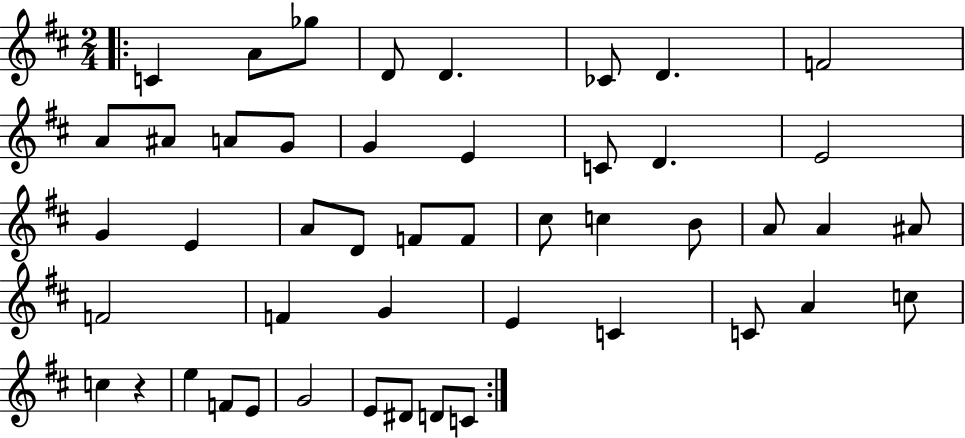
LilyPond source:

{
  \clef treble
  \numericTimeSignature
  \time 2/4
  \key d \major
  \repeat volta 2 { \bar ".|:" c'4 a'8 ges''8 | d'8 d'4. | ces'8 d'4. | f'2 | \break a'8 ais'8 a'8 g'8 | g'4 e'4 | c'8 d'4. | e'2 | \break g'4 e'4 | a'8 d'8 f'8 f'8 | cis''8 c''4 b'8 | a'8 a'4 ais'8 | \break f'2 | f'4 g'4 | e'4 c'4 | c'8 a'4 c''8 | \break c''4 r4 | e''4 f'8 e'8 | g'2 | e'8 dis'8 d'8 c'8 | \break }
}